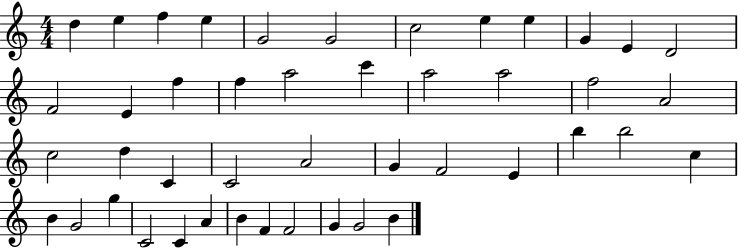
D5/q E5/q F5/q E5/q G4/h G4/h C5/h E5/q E5/q G4/q E4/q D4/h F4/h E4/q F5/q F5/q A5/h C6/q A5/h A5/h F5/h A4/h C5/h D5/q C4/q C4/h A4/h G4/q F4/h E4/q B5/q B5/h C5/q B4/q G4/h G5/q C4/h C4/q A4/q B4/q F4/q F4/h G4/q G4/h B4/q